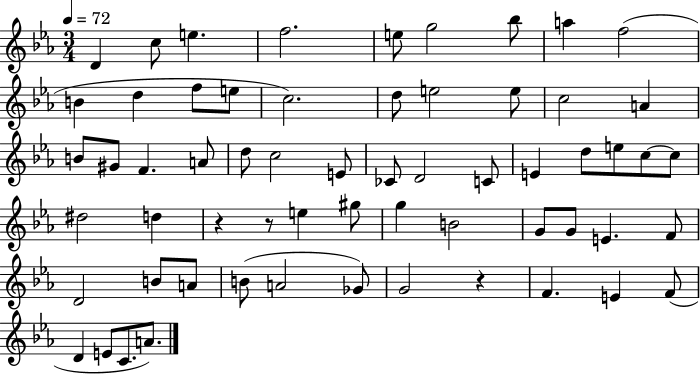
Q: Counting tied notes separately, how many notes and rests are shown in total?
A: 61